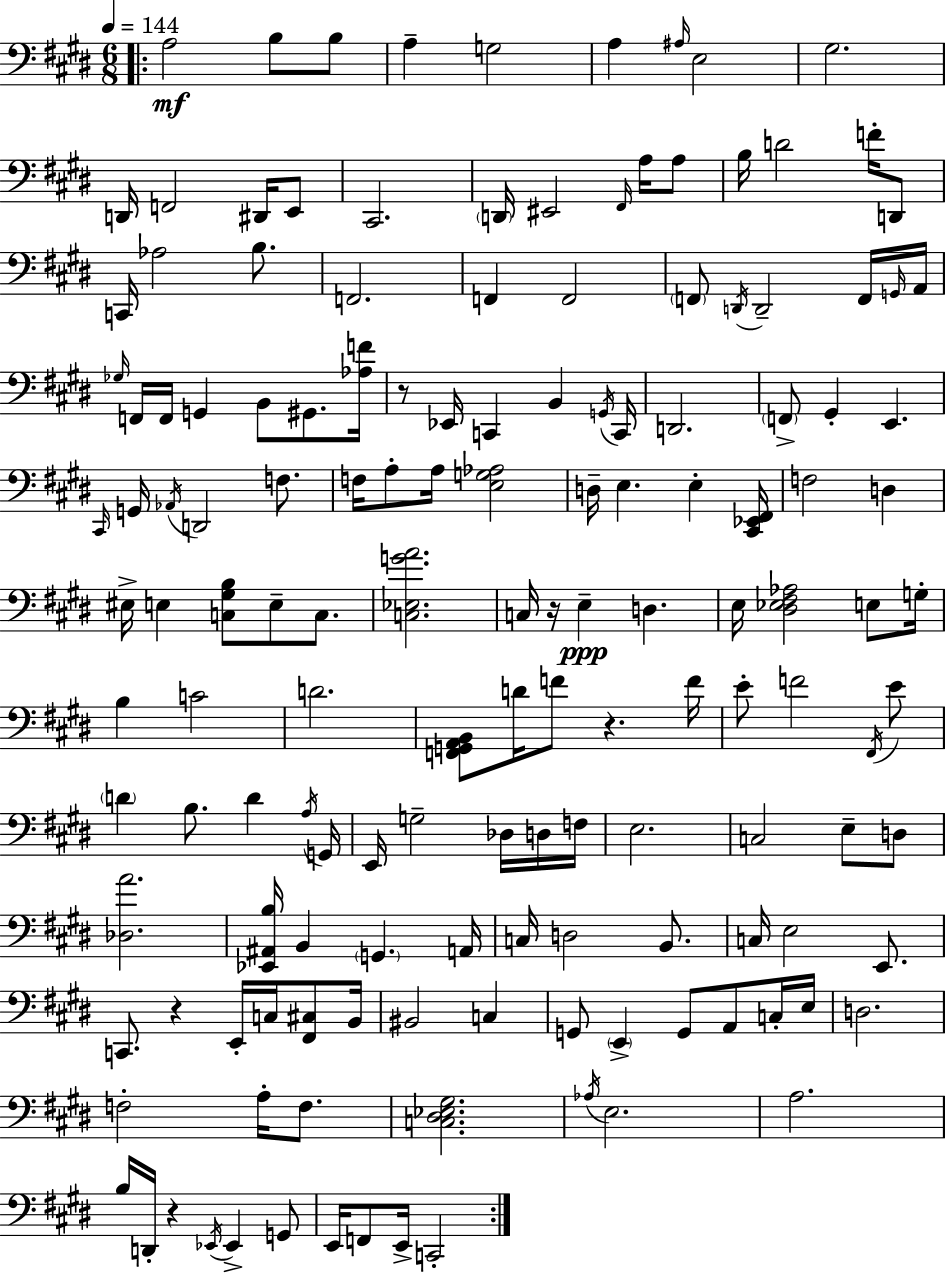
X:1
T:
M:6/8
L:1/8
Q:1/4=144
K:E clef=bass
|: !mf!A,4 B, B, | !tenuto!A,2 =G,4 | A,2 {^A,/2} E,4 | G,6 |
=D,,/2 =F,,4 ^D,,/2 E,, | C,,6 | =D,,/2 ^E,,4 {F,,/2} A,/2 A, | B,/2 =D4 .=F/2 =D,, |
=C,,/2 _A,4 B,3/2 | =F,,6 | =F,,2 =F,,4 | =F,, {/=D,,/2} !tenuto!=D,,4 =F,,/2 {=G,,/2} A,,/2 |
{_G,/2} =F,,/2 =F,,/2 =G,,2 B,, ^G,,3/2 [_A,=F]/2 | z _E,,/2 =C,,2 B,,2 {/=G,,/2} =C,,/2 | =D,,6 | !accent!=F,, .G,,2 E,,3 |
{C,,/2} =G,,/2 {/_A,,/2} =D,,4 =F,3/2 | =F,/2 .A, A,/2 [E,=G,_A,]4 | !tenuto!=D,/2 E,3 .E,2 [C,,_E,,F,,]/2 | =F,4 =D,2 |
!accent!^E,/2 =E,2 [=C,G,B,] !tenuto!=E, =C,3/2 | [=C,_E,=GA]6 | =C,/2 z/2 !ppp!!tenuto!E,2 =D,3 | E,/2 [D,_E,F,_A,]4 =E, .=G,/2 |
B,2 =C4 | =D6 | [=F,,=G,,A,,B,,] =D/2 =F z3 =F/2 | .E =F4 {/^F,,/2} E |
=D2 B,3/2 =D2 {/A,/2} =G,,/2 | E,,/2 !tenuto!=G,4 _D,/2 =D,/2 =F,/2 | E,6 | =C,4 !tenuto!E, =D, |
[_D,A]6 | [_E,,^A,,B,]/2 B,,2 =G,,3 =A,,/2 | =C,/2 =D,4 B,,3/2 | =C,/2 E,4 E,,3/2 |
=C,,3/2 z2 .E,,/2 =C,/2 [F,,^C,] B,,/2 | ^B,,4 =C,2 | =G,, !accent!E,,2 =G,, A,, .=C,/2 E,/2 | =D,6 |
.=F,4 .A,/2 =F,3/2 | [=C,D,_E,G,]6 | {/_A,/2} E,6 | A,6 |
B,/2 .=D,,/2 z2 {/_E,,/2} !accent!_E,,2 =G,, | E,,/2 =F,, !accent!E,,/2 .=C,,4 :|